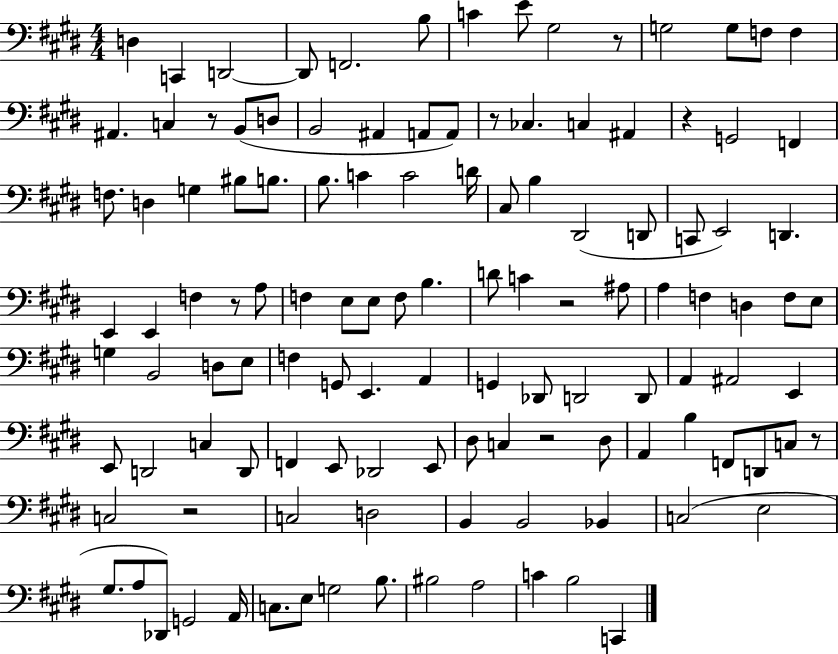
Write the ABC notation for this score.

X:1
T:
M:4/4
L:1/8
K:E clef=bass
=D,2 =C,,2 =D,,4- | =D,, =F,,6 B, | =C2 E G,4 z | =G,4 =G, =F, =F,2 |
^A,,3 =C,2 z (B,, =D, | B,,4 ^A,,2 =A,, =A,,) | z _C,3 =C,2 ^A,,2 | z2 =G,,4 =F,,2 |
=F,3/2 =D,2 =G,2 ^B, =B,3/2 | B,3/2 =C2 =C4 =D/2 | C, B,2 (D,,4 =D,, | =C,, E,,4) =D,,3 |
E,,2 E,,2 =F,2 z A, | =F,2 E, E, =F, B,3 | =D =C2 z4 ^A, | A,2 =F,2 =D,2 =F, E, |
=G,2 B,,4 =D, E, | =F,2 =G,, E,,3 A,,2 | =G,,2 _D,, =D,,4 =D,, | A,,2 ^A,,4 E,,2 |
E,, =D,,4 =C,2 =D,, | =F,,2 E,, _D,,4 E,, | D, =C,2 z4 D, | A,,2 B,2 =F,, =D,, =C, z |
=C,4 z4 | =C,4 =D,4 | B,,2 B,,4 _B,,2 | (=C,4 E,4 |
G,3/2 A, _D,,) =G,,4 A,,/2 | =C,3/2 E, =G,4 B,3/2 | ^B,4 A,4 | =C2 B,4 =C,,2 |]